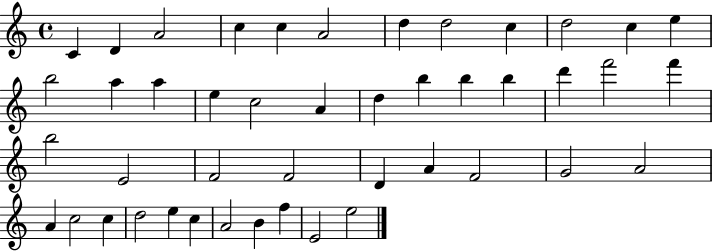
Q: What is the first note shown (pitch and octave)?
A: C4